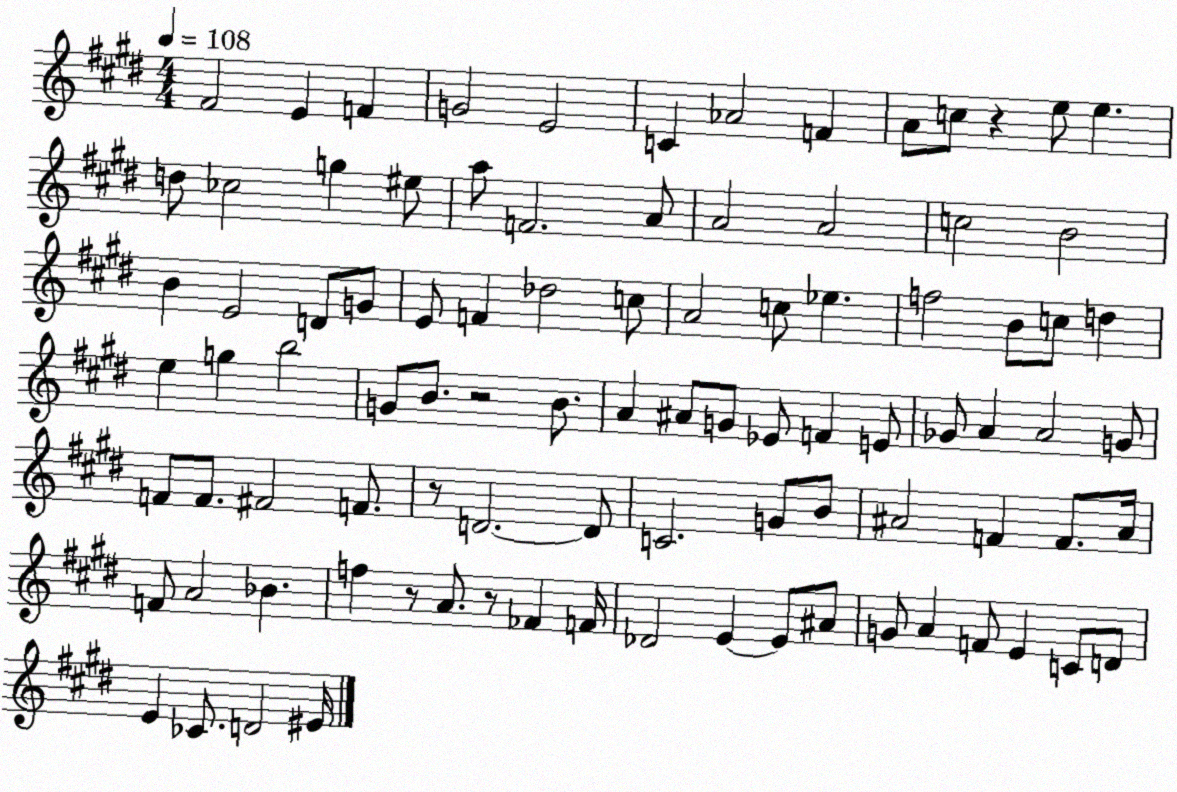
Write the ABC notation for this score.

X:1
T:
M:4/4
L:1/8
Q:1/4=108
K:E
F4 E2 =F2 | =G4 E4 | =C2 _A4 =F2 | A =c z2 e e3 |
=d _c4 =g2 ^e | a =F6 A | A4 A4 | =c4 B4 |
B2 E4 =D =G | E =F2 _d4 =c | A4 =c _e3 | =f4 B =c =d2 |
e2 =g2 b4 | =G B3/2 z4 B3/2 | A2 ^A =G _E =F2 =E | _G A2 A4 =G |
=F =F3/2 ^F4 =F3/2 | z =D6- =D | =C6 =G B | ^A4 =F2 =F3/2 ^A/2 |
=F A4 _B3 | =f2 z A3/2 z _F2 =F/2 | _D4 E2- E ^A | =G A2 =F E2 =C =D |
E2 _C3/2 =D4 ^E/2 |]